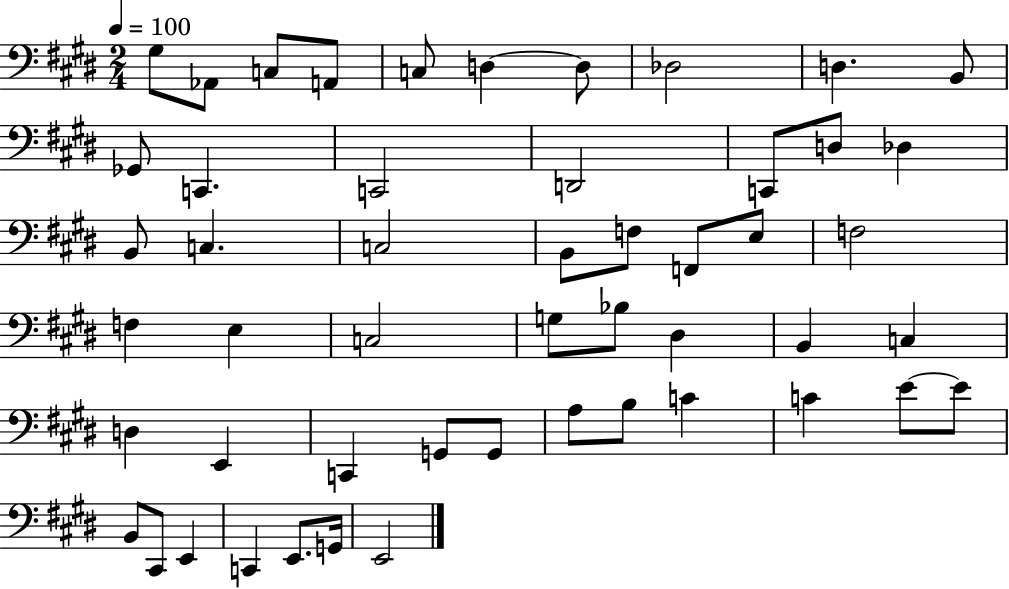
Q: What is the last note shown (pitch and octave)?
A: E2